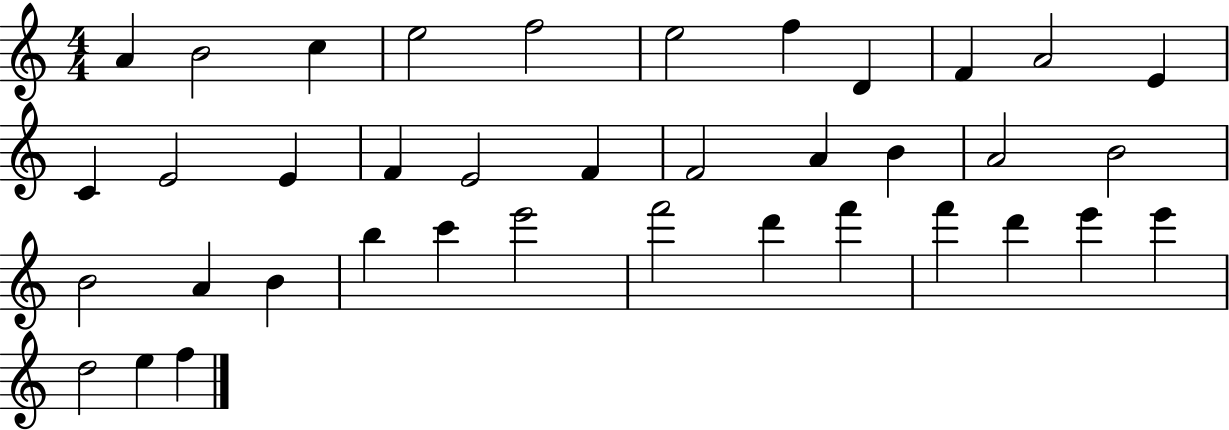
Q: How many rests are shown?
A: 0